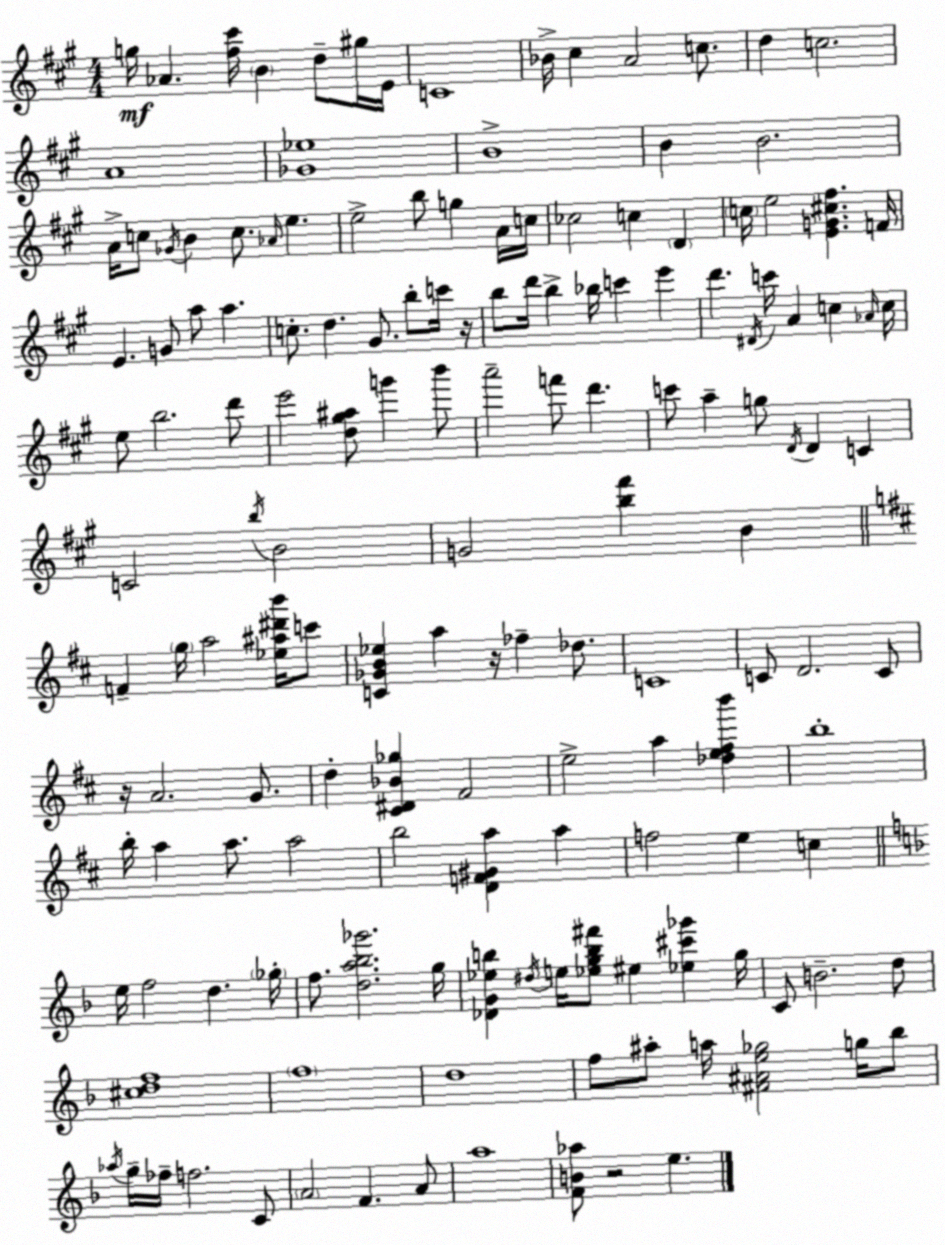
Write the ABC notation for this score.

X:1
T:
M:4/4
L:1/8
K:A
!mf!=g/2 _A3 [fc']/2 B2 !tenuto!d ^g/2 E/2 | =C8 | !accent!_B/2 c2 A4 =c3/2 | d2 =c6 |
A8 | [_G_e]8 | !accent!B8 | B2 B6 |
!accent!A/2 =c {/_G/2} B2 =c3/2 {_A/2} e3 | !accent!e4 b =g2 A/2 =c/2 | _c4 =c2 D2 | =c/2 e4 [E=G^cf]3 =F/2 |
E3 =G a a3 | .=c3/2 d3 G3/2 .b =c'/2 z/2 | b d'/2 !accent!b2 _b/2 =c'2 e'2 | d'3 {/^D/2} =c'/2 A2 =c2 {_A/2} =c/2 |
e b6 d' | e'4 [dg^a] =g'2 b' | !tenuto!a'4 =f' d'3 | =c' !tenuto!a2 =g {/D/2} D2 =C2 |
=C4 {/b/2} B4 | =G4 [bf']2 B2 ||
K:D
!tenuto!=F2 g/2 a4 [_e^a^d'b']/2 =c' | [=C_GB_e]2 a2 z/2 !tenuto!_f2 _d3/2 | =C8 | =C D6 =C |
z/2 A6 G3/2 | .d2 [C^D_B_g]2 F4 | !accent!e4 a2 [_defb']2 | .b8 |
.b/2 a2 a3/2 a4 | b4 [D=F^Ga]2 a2 | =f4 e2 =c2 ||
K:F
e/2 f4 d3 ._g/2 | f3/2 [dab_g']6 =g/2 | [_DG_e=b]2 {/^d/2} =e/2 [_eg=b^f'] ^e2 [_e^c'_g']2 =g/2 | C !tenuto!=B6 d |
[^cdf]8 | f8 | d8 | f .^a =a/2 [^F^Ae_g]4 =g/2 b |
{/_a/2} !tenuto!g/2 !tenuto!_f/2 =f6 C | A4 F3 A | a8 | [F=B_a] z4 e3 |]